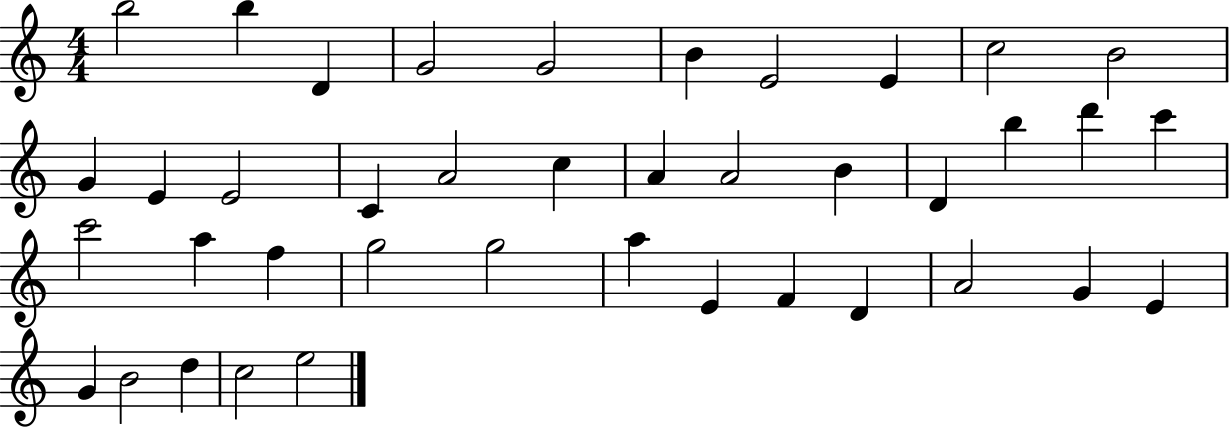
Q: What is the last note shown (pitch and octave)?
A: E5